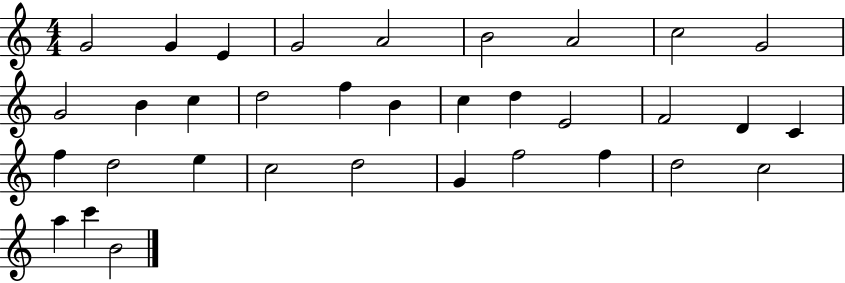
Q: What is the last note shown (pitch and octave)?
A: B4